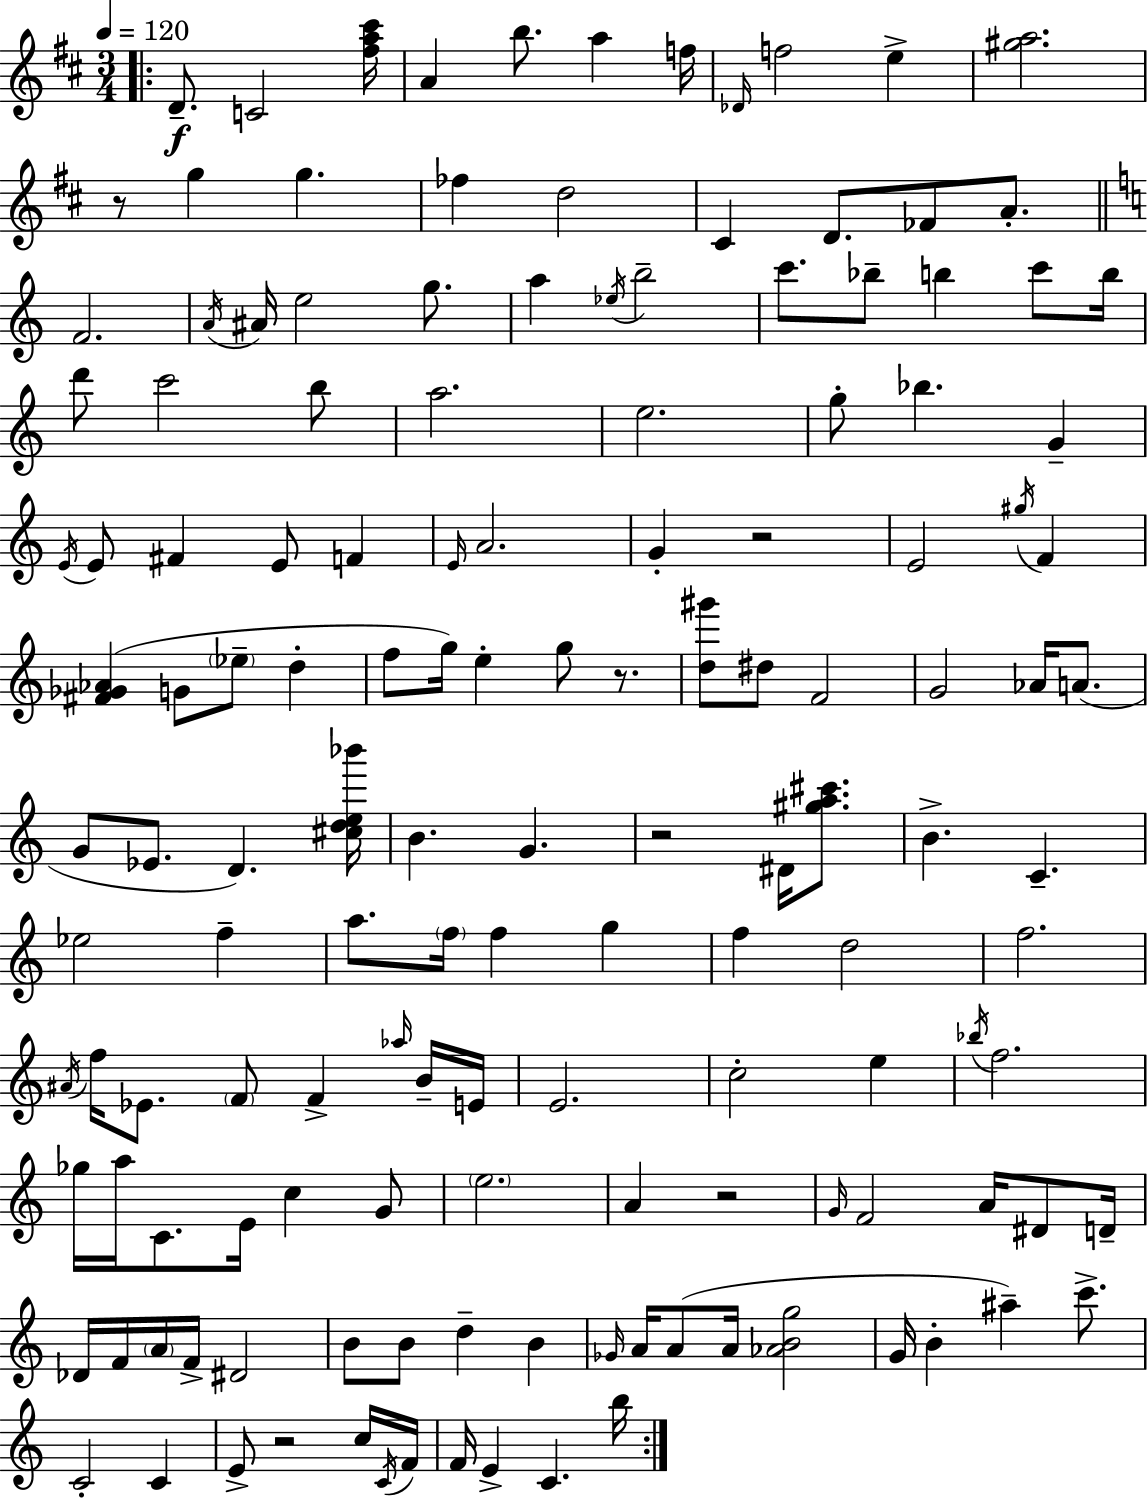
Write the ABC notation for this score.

X:1
T:
M:3/4
L:1/8
Q:1/4=120
K:D
|: !f!!tenuto!D3/2 =C4 [fa^c']/2 | A2 b3/2 a2 =f/2 | {_D/2} =f4 !accent!e2 | [^ga]6 |
z g2 g3 | _f2 d4 | C2 D3/2 _F .A3/2 ||
K:Am
F6 | {/A/2} ^A/2 e4 g3/2 | a2 {/_e/2} !tenuto!b4 | c'3/2 !tenuto!_b =b2 c' =b/2 |
d' c'4 b | a6 | e6 | .g _b3 !tenuto!G2 |
{/E/2} E ^F2 E =F2 | {E/2} A6 | .G2 z4 | E4 {/^g/2} F2 |
([^F_G_A]2 =G !tenuto!_e .d2 | f g/2) .e2 g z3/2 | [d^g'] ^d F4 | G4 _A/2 (=A3/2 |
G _E3/2 D3) [^cd=e_b']/2 | B3 G3 | z4 ^D/2 [^ga^c']3/2 | !accent!B3 !tenuto!C3 |
_e4 !tenuto!f2 | a3/2 f/2 f2 g2 | f2 d4 | f6 |
{/^A/2} f/2 _E3/2 F !accent!F2 {_a/2} !tenuto!B/2 =E/2 | E6 | .c4 e2 | {/_b/2} f6 |
_g/2 a/2 C3/2 E/2 c2 =G | e6 | A2 z4 | {G/2} F4 A/2 ^D !tenuto!=D/2 |
_D/2 F/2 A/2 !accent!F/2 ^D4 | B B !tenuto!d2 B2 | {_G/2} A/2 (A A/2 [_AB=g]4 | G/2 .B2 !tenuto!^a2) !accent!c'3/2 |
.C4 C2 | !accent!E z4 c/2 {/C/2} F/2 | F/2 !accent!E2 C3 b/2 :|